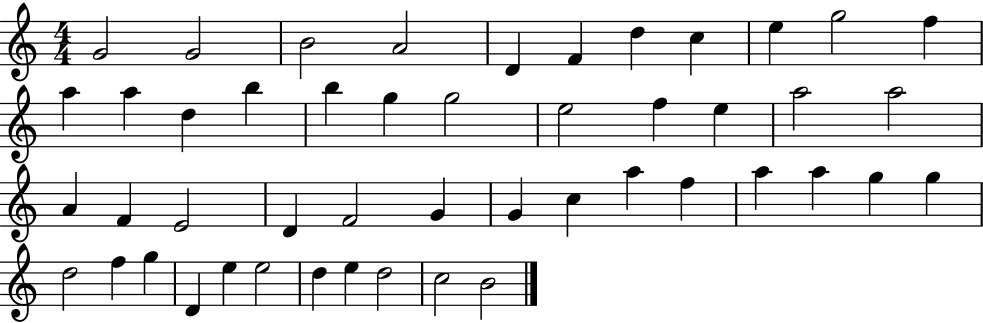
{
  \clef treble
  \numericTimeSignature
  \time 4/4
  \key c \major
  g'2 g'2 | b'2 a'2 | d'4 f'4 d''4 c''4 | e''4 g''2 f''4 | \break a''4 a''4 d''4 b''4 | b''4 g''4 g''2 | e''2 f''4 e''4 | a''2 a''2 | \break a'4 f'4 e'2 | d'4 f'2 g'4 | g'4 c''4 a''4 f''4 | a''4 a''4 g''4 g''4 | \break d''2 f''4 g''4 | d'4 e''4 e''2 | d''4 e''4 d''2 | c''2 b'2 | \break \bar "|."
}